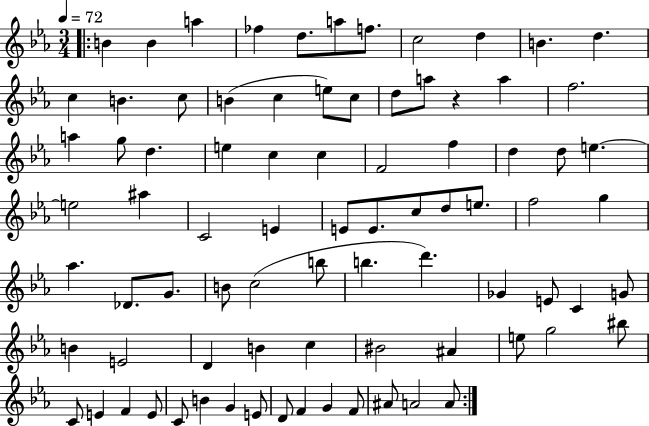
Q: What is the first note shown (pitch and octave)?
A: B4